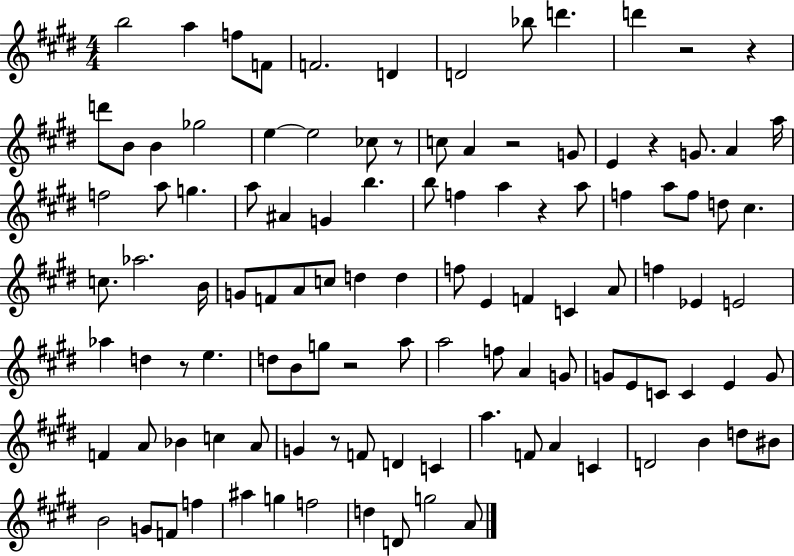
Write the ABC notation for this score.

X:1
T:
M:4/4
L:1/8
K:E
b4 a2 =f =F | =F6 =D2 | =D4 _b =d'3 | =d'2 z4 z2 |
=d' B B2 _g4 | e2- e4 _c z | =c A2 z4 =G | E2 z2 =G3/2 A2 a/2 |
=f4 a =g3 | a ^A2 =G2 b3 | b =f2 a2 z2 a | =f2 a =f =d c3 |
=c3/2 _a6 B/2 | =G =F A =c =d2 =d2 | =f E2 =F2 =C2 A | =f2 _E2 =E4 |
_a2 =d2 z e3 | =d B =g z4 a | a4 =f A2 =G | =G E =C =C2 E2 =G |
=F2 A _B2 =c2 A | =G2 z =F =D2 =C2 | a3 =F A2 =C2 | =D4 B2 =d ^B |
B4 =G =F =f2 | ^a2 =g2 =f4 | =d2 =D =g4 A |]